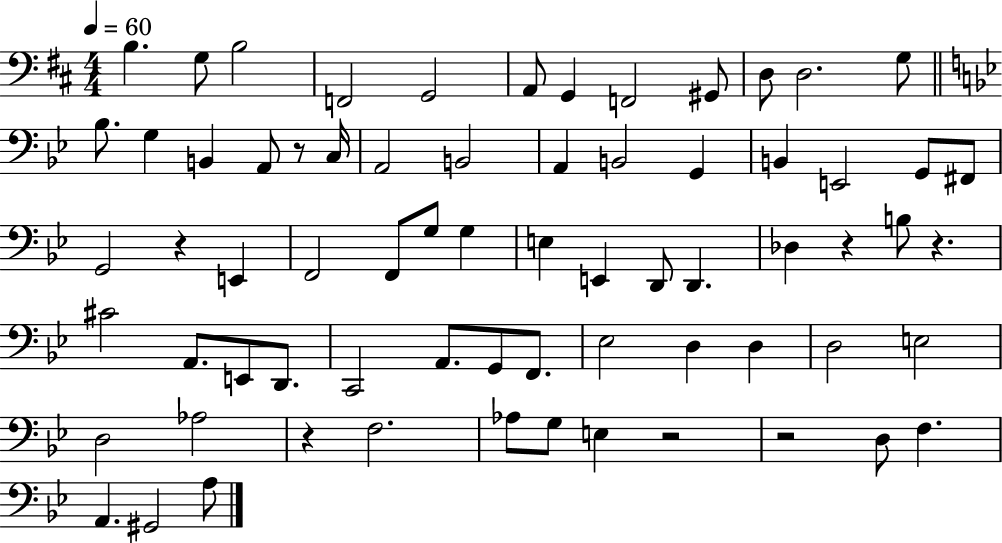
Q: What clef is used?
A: bass